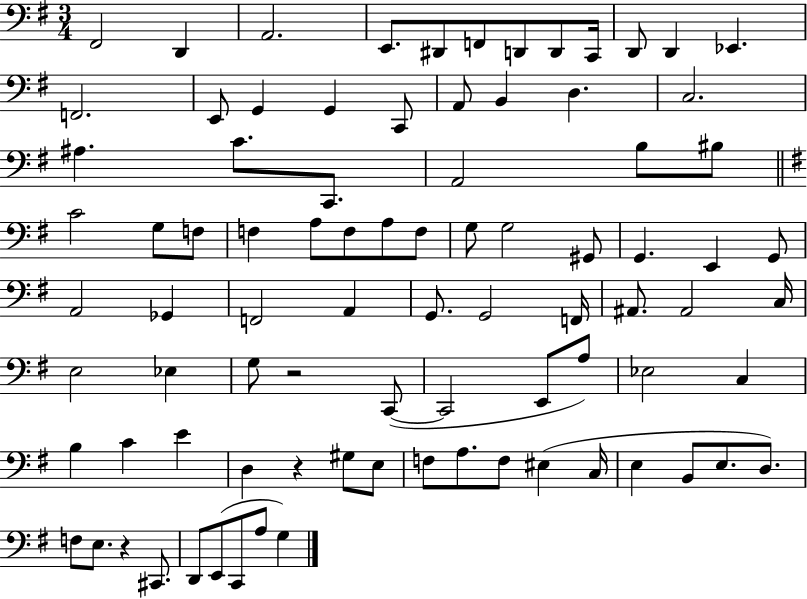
X:1
T:
M:3/4
L:1/8
K:G clef=bass
F,,4 D,,2 | A,,6 | E,,3/2 ^D,, =F,, =D,, =D,, C,,/2 | D,, D,,2 _E,,3 |
=F,,6 | E,, G,,2 G,,2 C,, | A,, B,,2 D,3 | C,6 |
^A,3 C3/2 C,,3/2 | A,,4 B, ^B, ||
K:Em clef=bass
C4 G, =F, | =F,2 A, =F, A, =F, | G, G,4 ^G,, | G,,3 E,,2 G,, |
A,,4 _G,,2 | =F,,4 A,,2 | G,,3/2 G,,4 =F,,/2 | ^A,,3/2 ^A,,4 C,/2 |
E,4 _E,2 | G, z4 (C,,- | C,,4 E,, A,) | _E,4 C,2 |
B,2 C2 E2 | D,2 z2 ^G, E, | =F, A,3/2 =F, (^E,2 C,/2 | E,2 B,, E,3/2 D,3/2) |
=F, E,3/2 z2 ^C,,3/2 | D,, (E,, C,, A, G,2) |]